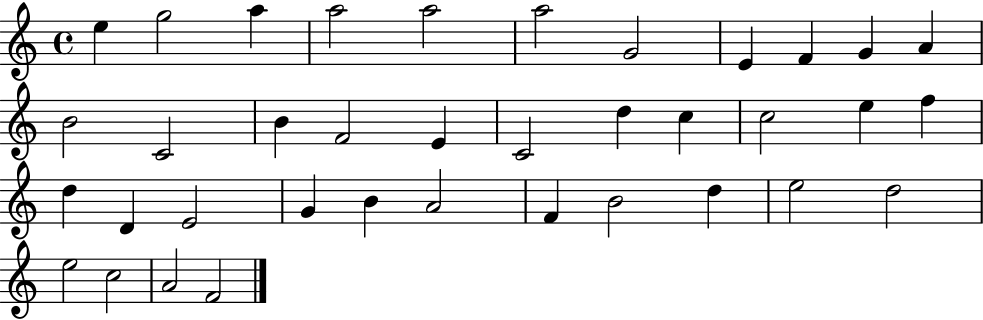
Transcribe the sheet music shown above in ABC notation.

X:1
T:
M:C
L:1/8
K:C
e2 g4 a2 | a4 a4 | a4 G4 | E2 F2 G2 A2 |
B4 C4 | B2 F4 E2 | C4 d2 c2 | c4 e2 f2 |
d2 D2 E4 | G2 B2 A4 | F2 B4 d2 | e4 d4 |
e4 c4 | A4 F4 |]